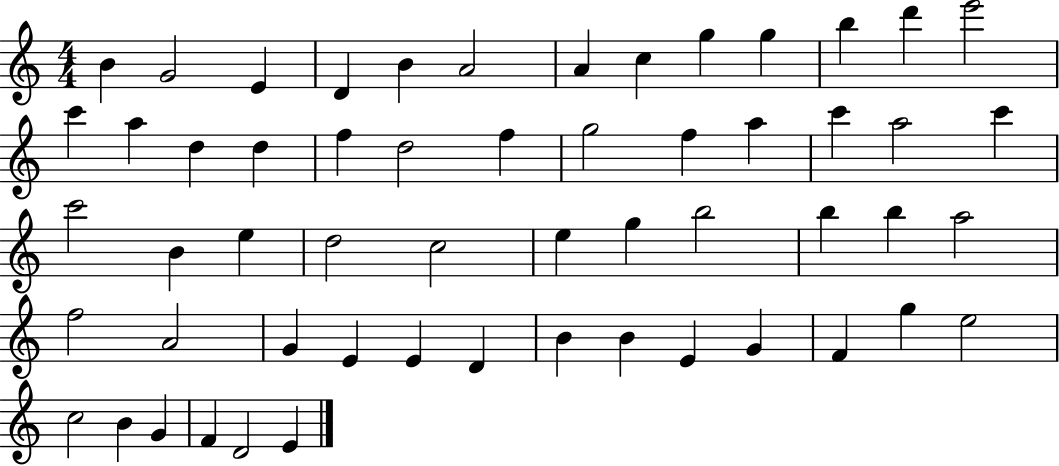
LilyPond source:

{
  \clef treble
  \numericTimeSignature
  \time 4/4
  \key c \major
  b'4 g'2 e'4 | d'4 b'4 a'2 | a'4 c''4 g''4 g''4 | b''4 d'''4 e'''2 | \break c'''4 a''4 d''4 d''4 | f''4 d''2 f''4 | g''2 f''4 a''4 | c'''4 a''2 c'''4 | \break c'''2 b'4 e''4 | d''2 c''2 | e''4 g''4 b''2 | b''4 b''4 a''2 | \break f''2 a'2 | g'4 e'4 e'4 d'4 | b'4 b'4 e'4 g'4 | f'4 g''4 e''2 | \break c''2 b'4 g'4 | f'4 d'2 e'4 | \bar "|."
}